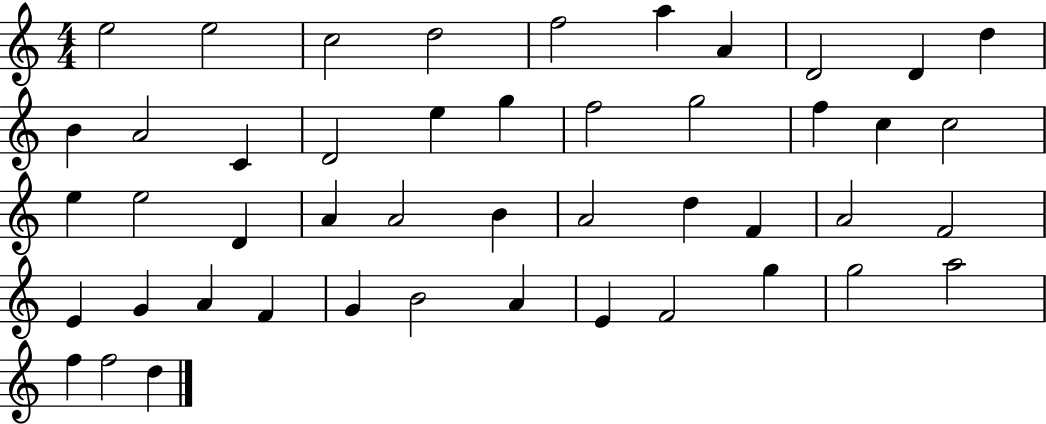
{
  \clef treble
  \numericTimeSignature
  \time 4/4
  \key c \major
  e''2 e''2 | c''2 d''2 | f''2 a''4 a'4 | d'2 d'4 d''4 | \break b'4 a'2 c'4 | d'2 e''4 g''4 | f''2 g''2 | f''4 c''4 c''2 | \break e''4 e''2 d'4 | a'4 a'2 b'4 | a'2 d''4 f'4 | a'2 f'2 | \break e'4 g'4 a'4 f'4 | g'4 b'2 a'4 | e'4 f'2 g''4 | g''2 a''2 | \break f''4 f''2 d''4 | \bar "|."
}